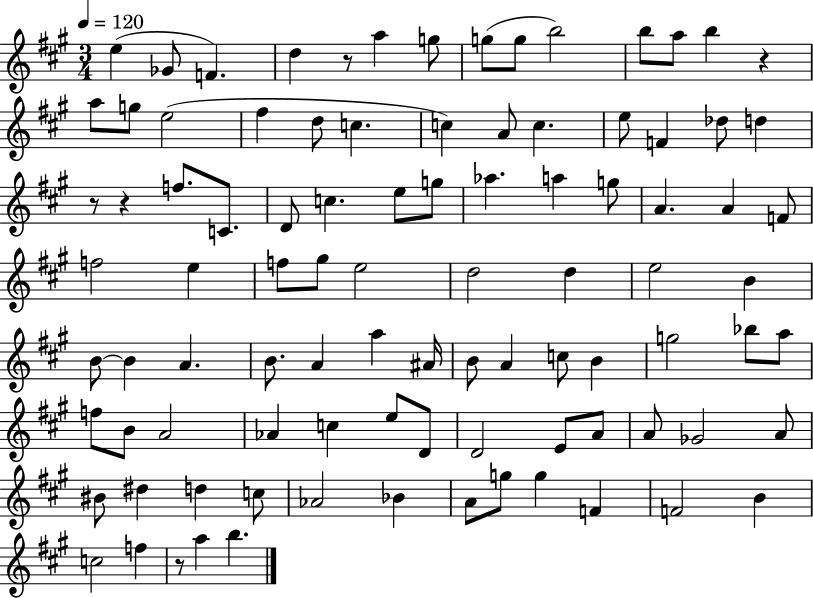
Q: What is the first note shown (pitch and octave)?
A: E5